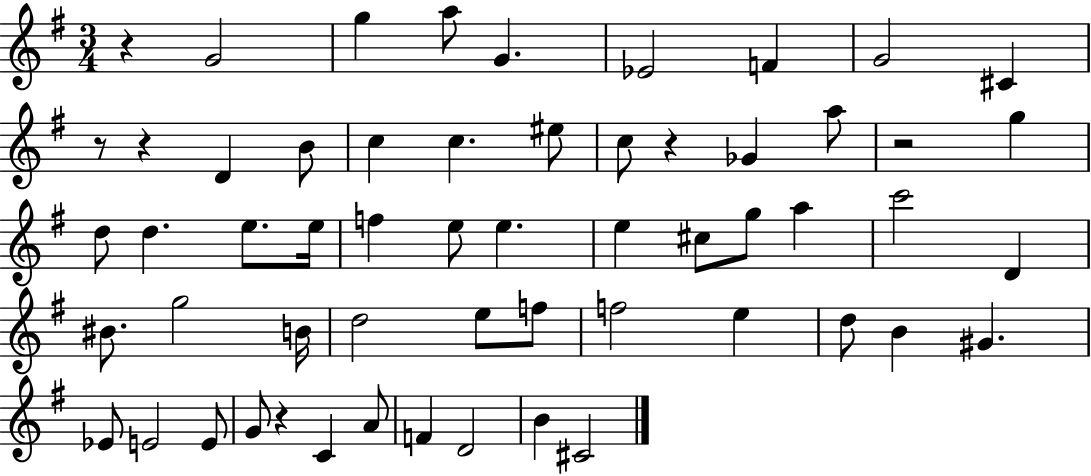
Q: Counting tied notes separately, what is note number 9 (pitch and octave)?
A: D4